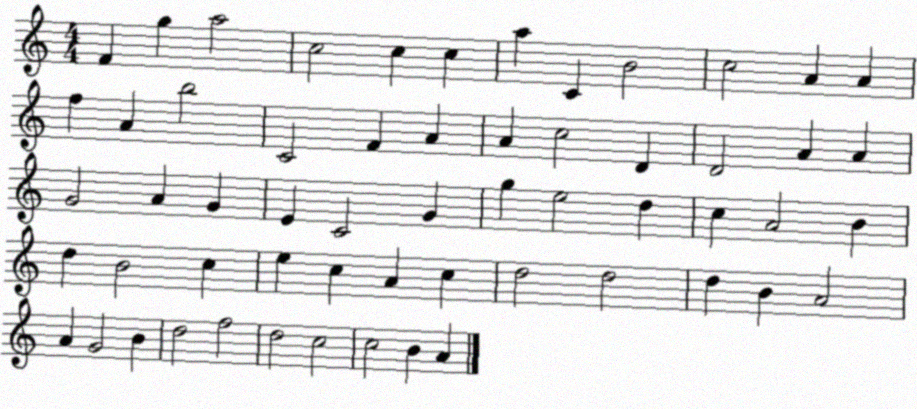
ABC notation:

X:1
T:
M:4/4
L:1/8
K:C
F2 g2 a4 | c4 c2 c2 | a2 C2 B4 | c4 A2 A2 |
f2 A2 b4 | C4 F2 A2 | A2 c4 D2 | D4 A2 A2 |
G4 A2 G2 | E2 C4 G2 | g2 e4 d2 | c2 A4 B2 |
d2 B4 c2 | e2 c2 A2 c2 | d4 d4 | d2 B2 A4 |
A2 G4 B2 | d4 f4 | d4 c4 | c4 B2 A2 |]